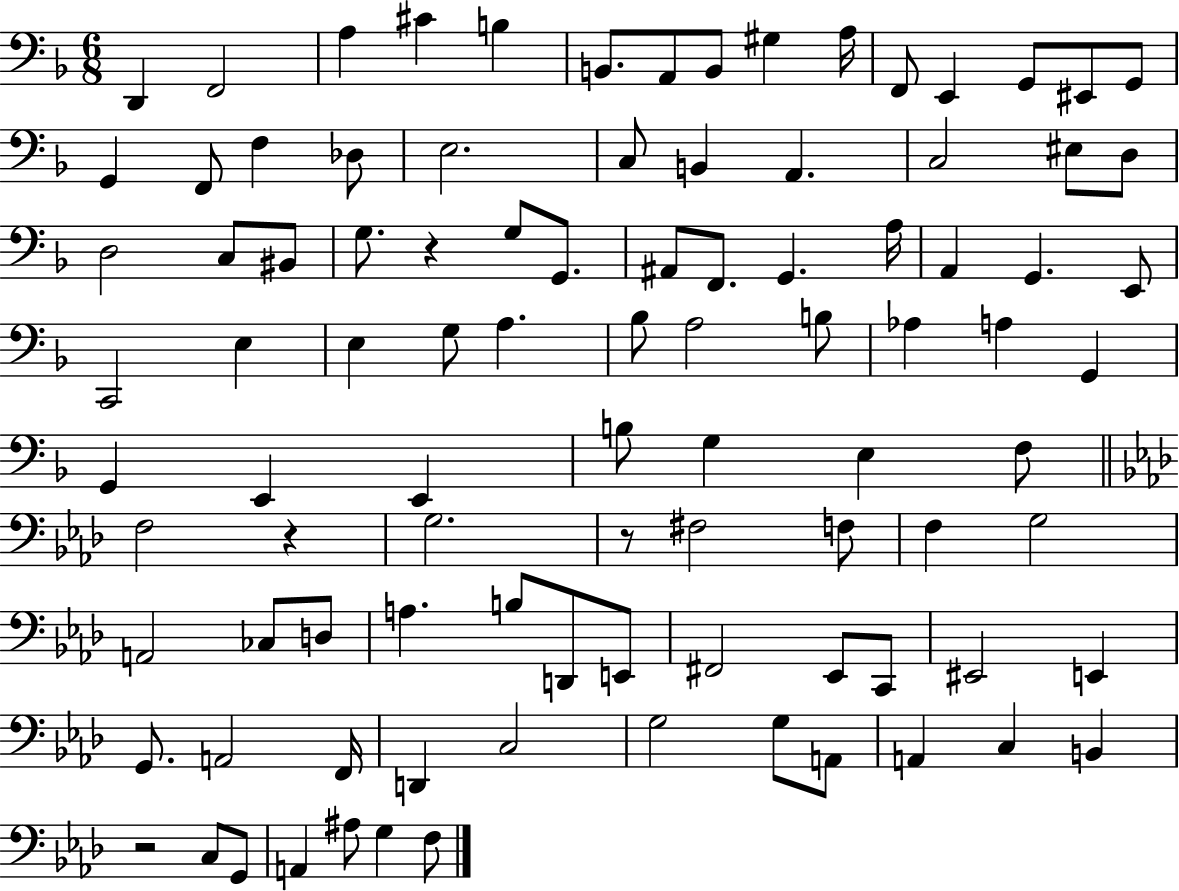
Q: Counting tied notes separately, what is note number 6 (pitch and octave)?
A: B2